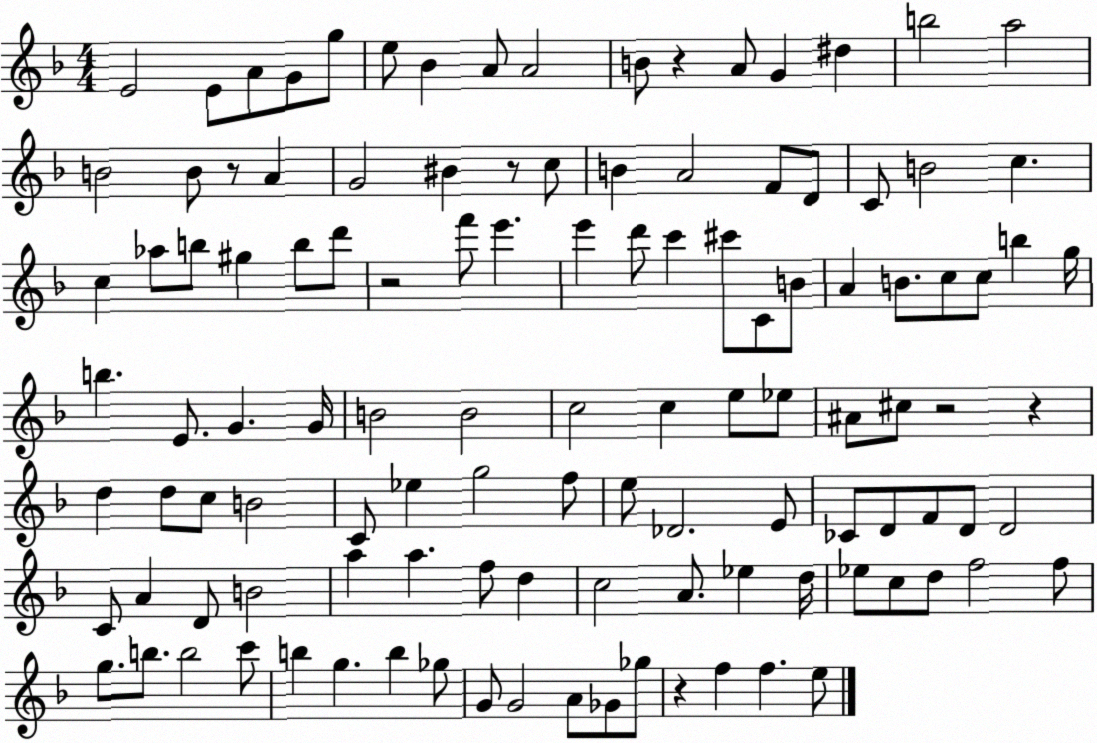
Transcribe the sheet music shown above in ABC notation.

X:1
T:
M:4/4
L:1/8
K:F
E4 E A G g | e B2 A A4 | =B z2 A G2 ^d2 | =b4 a4 |
=B4 =B z A2 | G4 ^B2 z c | =B2 A4 F D | C =B4 c3 |
c2 _a =b ^g2 =b d' | z4 f' e'3 | e'2 d' c'2 ^c' =C =B | A2 =B3/2 c c =b2 g/2 |
=b3 E3/2 G3 G/2 | =B4 =B4 | c4 c2 e _e | ^A ^c z4 z2 |
d2 d c =B4 | C _e2 g4 f | e _D6 E | _C D F D D4 |
C A2 D =B4 | a2 a3 f d2 | c4 A3/2 _e2 d/2 | _e c d f4 f |
g3/2 =b3/2 =b4 c' | =b2 g3 =b2 _g | G G4 A _G _g | z2 f2 f3 e |]